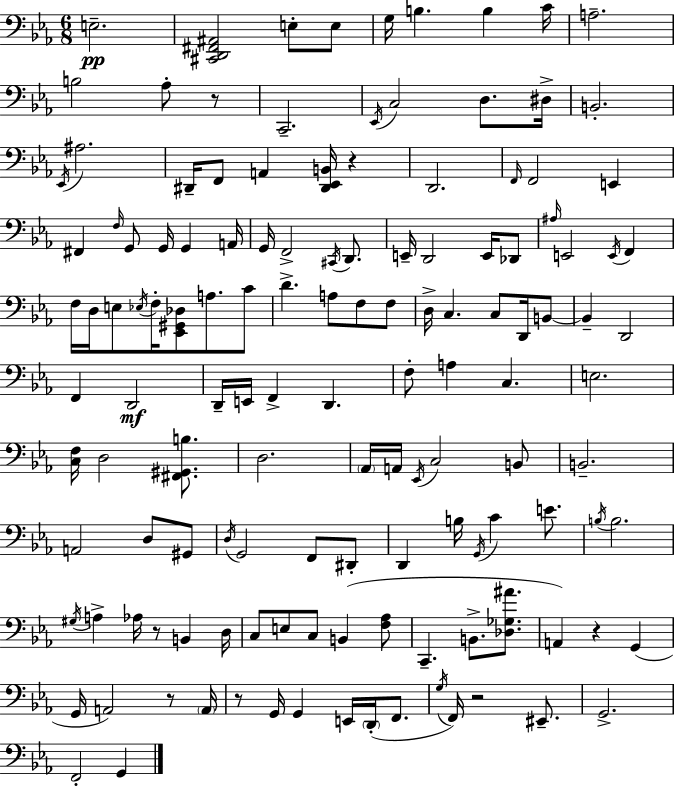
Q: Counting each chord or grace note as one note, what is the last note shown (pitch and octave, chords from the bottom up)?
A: G2